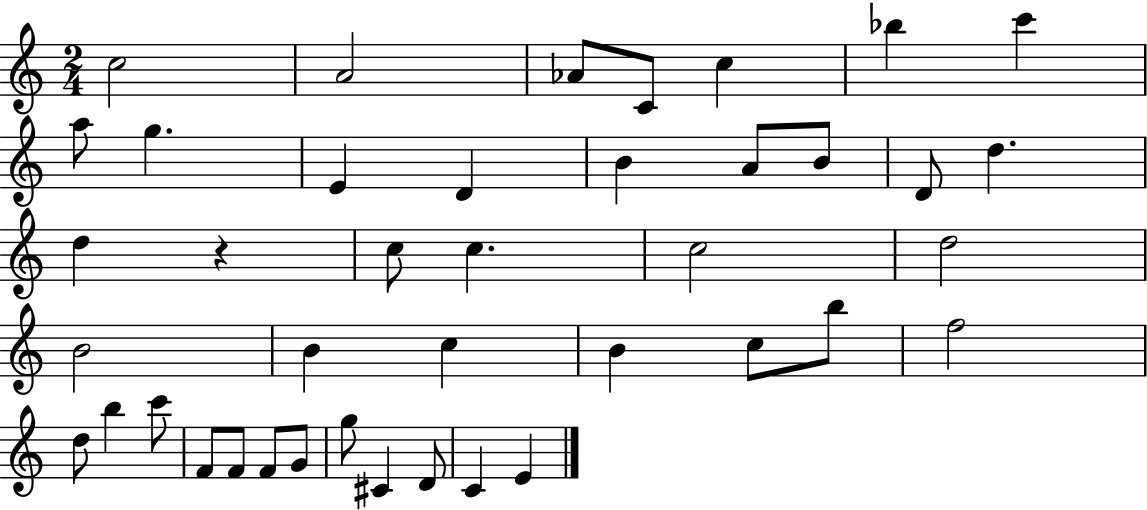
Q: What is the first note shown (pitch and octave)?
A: C5